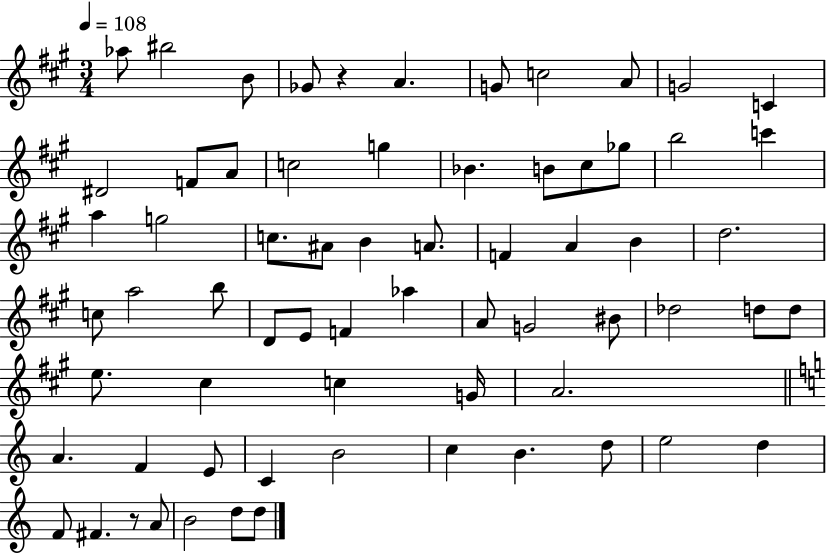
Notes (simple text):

Ab5/e B#5/h B4/e Gb4/e R/q A4/q. G4/e C5/h A4/e G4/h C4/q D#4/h F4/e A4/e C5/h G5/q Bb4/q. B4/e C#5/e Gb5/e B5/h C6/q A5/q G5/h C5/e. A#4/e B4/q A4/e. F4/q A4/q B4/q D5/h. C5/e A5/h B5/e D4/e E4/e F4/q Ab5/q A4/e G4/h B#4/e Db5/h D5/e D5/e E5/e. C#5/q C5/q G4/s A4/h. A4/q. F4/q E4/e C4/q B4/h C5/q B4/q. D5/e E5/h D5/q F4/e F#4/q. R/e A4/e B4/h D5/e D5/e